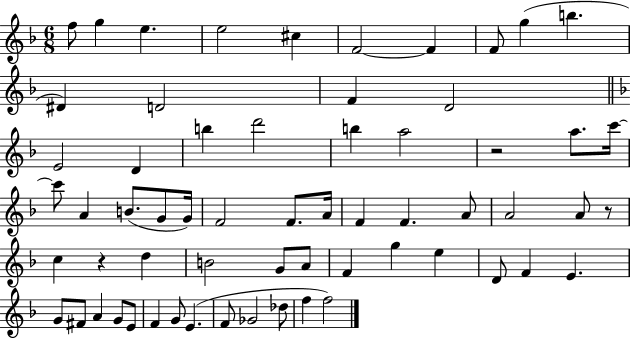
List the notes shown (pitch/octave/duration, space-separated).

F5/e G5/q E5/q. E5/h C#5/q F4/h F4/q F4/e G5/q B5/q. D#4/q D4/h F4/q D4/h E4/h D4/q B5/q D6/h B5/q A5/h R/h A5/e. C6/s C6/e A4/q B4/e. G4/e G4/s F4/h F4/e. A4/s F4/q F4/q. A4/e A4/h A4/e R/e C5/q R/q D5/q B4/h G4/e A4/e F4/q G5/q E5/q D4/e F4/q E4/q. G4/e F#4/e A4/q G4/e E4/e F4/q G4/e E4/q. F4/e Gb4/h Db5/e F5/q F5/h